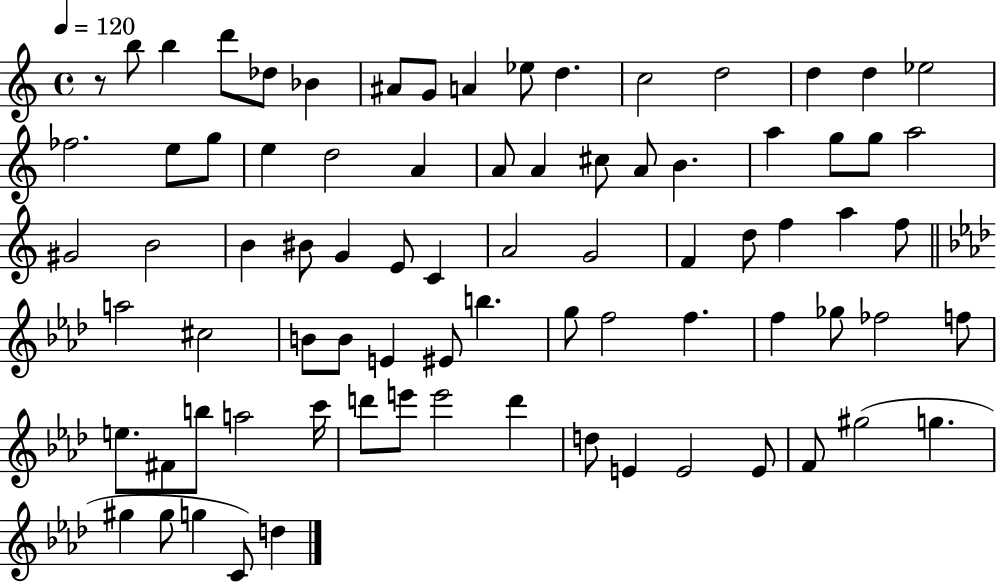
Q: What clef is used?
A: treble